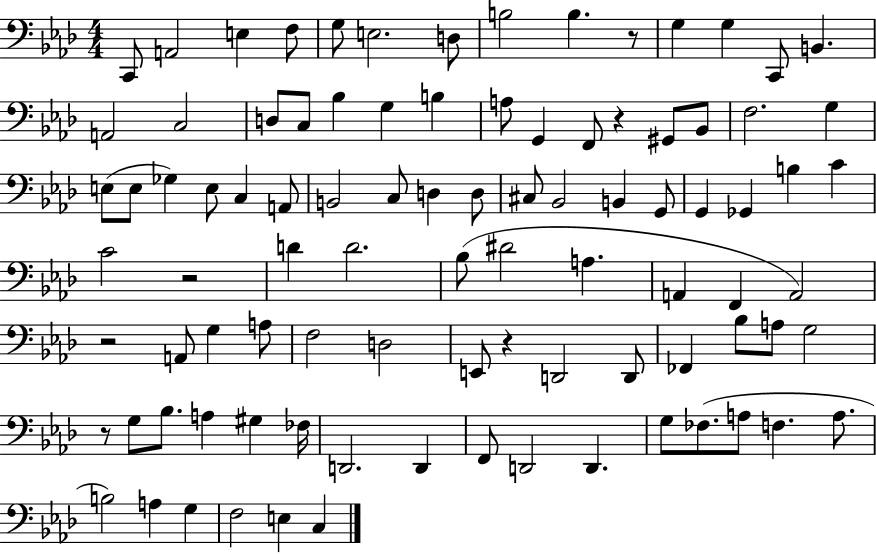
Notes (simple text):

C2/e A2/h E3/q F3/e G3/e E3/h. D3/e B3/h B3/q. R/e G3/q G3/q C2/e B2/q. A2/h C3/h D3/e C3/e Bb3/q G3/q B3/q A3/e G2/q F2/e R/q G#2/e Bb2/e F3/h. G3/q E3/e E3/e Gb3/q E3/e C3/q A2/e B2/h C3/e D3/q D3/e C#3/e Bb2/h B2/q G2/e G2/q Gb2/q B3/q C4/q C4/h R/h D4/q D4/h. Bb3/e D#4/h A3/q. A2/q F2/q A2/h R/h A2/e G3/q A3/e F3/h D3/h E2/e R/q D2/h D2/e Fb2/q Bb3/e A3/e G3/h R/e G3/e Bb3/e. A3/q G#3/q Fb3/s D2/h. D2/q F2/e D2/h D2/q. G3/e Fb3/e. A3/e F3/q. A3/e. B3/h A3/q G3/q F3/h E3/q C3/q